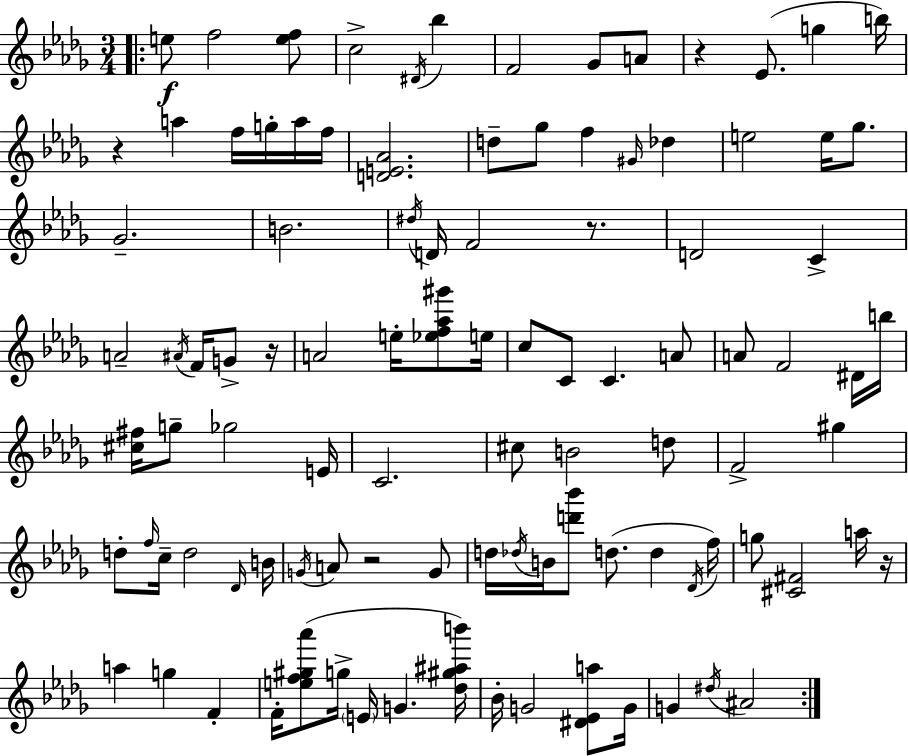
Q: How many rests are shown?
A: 6